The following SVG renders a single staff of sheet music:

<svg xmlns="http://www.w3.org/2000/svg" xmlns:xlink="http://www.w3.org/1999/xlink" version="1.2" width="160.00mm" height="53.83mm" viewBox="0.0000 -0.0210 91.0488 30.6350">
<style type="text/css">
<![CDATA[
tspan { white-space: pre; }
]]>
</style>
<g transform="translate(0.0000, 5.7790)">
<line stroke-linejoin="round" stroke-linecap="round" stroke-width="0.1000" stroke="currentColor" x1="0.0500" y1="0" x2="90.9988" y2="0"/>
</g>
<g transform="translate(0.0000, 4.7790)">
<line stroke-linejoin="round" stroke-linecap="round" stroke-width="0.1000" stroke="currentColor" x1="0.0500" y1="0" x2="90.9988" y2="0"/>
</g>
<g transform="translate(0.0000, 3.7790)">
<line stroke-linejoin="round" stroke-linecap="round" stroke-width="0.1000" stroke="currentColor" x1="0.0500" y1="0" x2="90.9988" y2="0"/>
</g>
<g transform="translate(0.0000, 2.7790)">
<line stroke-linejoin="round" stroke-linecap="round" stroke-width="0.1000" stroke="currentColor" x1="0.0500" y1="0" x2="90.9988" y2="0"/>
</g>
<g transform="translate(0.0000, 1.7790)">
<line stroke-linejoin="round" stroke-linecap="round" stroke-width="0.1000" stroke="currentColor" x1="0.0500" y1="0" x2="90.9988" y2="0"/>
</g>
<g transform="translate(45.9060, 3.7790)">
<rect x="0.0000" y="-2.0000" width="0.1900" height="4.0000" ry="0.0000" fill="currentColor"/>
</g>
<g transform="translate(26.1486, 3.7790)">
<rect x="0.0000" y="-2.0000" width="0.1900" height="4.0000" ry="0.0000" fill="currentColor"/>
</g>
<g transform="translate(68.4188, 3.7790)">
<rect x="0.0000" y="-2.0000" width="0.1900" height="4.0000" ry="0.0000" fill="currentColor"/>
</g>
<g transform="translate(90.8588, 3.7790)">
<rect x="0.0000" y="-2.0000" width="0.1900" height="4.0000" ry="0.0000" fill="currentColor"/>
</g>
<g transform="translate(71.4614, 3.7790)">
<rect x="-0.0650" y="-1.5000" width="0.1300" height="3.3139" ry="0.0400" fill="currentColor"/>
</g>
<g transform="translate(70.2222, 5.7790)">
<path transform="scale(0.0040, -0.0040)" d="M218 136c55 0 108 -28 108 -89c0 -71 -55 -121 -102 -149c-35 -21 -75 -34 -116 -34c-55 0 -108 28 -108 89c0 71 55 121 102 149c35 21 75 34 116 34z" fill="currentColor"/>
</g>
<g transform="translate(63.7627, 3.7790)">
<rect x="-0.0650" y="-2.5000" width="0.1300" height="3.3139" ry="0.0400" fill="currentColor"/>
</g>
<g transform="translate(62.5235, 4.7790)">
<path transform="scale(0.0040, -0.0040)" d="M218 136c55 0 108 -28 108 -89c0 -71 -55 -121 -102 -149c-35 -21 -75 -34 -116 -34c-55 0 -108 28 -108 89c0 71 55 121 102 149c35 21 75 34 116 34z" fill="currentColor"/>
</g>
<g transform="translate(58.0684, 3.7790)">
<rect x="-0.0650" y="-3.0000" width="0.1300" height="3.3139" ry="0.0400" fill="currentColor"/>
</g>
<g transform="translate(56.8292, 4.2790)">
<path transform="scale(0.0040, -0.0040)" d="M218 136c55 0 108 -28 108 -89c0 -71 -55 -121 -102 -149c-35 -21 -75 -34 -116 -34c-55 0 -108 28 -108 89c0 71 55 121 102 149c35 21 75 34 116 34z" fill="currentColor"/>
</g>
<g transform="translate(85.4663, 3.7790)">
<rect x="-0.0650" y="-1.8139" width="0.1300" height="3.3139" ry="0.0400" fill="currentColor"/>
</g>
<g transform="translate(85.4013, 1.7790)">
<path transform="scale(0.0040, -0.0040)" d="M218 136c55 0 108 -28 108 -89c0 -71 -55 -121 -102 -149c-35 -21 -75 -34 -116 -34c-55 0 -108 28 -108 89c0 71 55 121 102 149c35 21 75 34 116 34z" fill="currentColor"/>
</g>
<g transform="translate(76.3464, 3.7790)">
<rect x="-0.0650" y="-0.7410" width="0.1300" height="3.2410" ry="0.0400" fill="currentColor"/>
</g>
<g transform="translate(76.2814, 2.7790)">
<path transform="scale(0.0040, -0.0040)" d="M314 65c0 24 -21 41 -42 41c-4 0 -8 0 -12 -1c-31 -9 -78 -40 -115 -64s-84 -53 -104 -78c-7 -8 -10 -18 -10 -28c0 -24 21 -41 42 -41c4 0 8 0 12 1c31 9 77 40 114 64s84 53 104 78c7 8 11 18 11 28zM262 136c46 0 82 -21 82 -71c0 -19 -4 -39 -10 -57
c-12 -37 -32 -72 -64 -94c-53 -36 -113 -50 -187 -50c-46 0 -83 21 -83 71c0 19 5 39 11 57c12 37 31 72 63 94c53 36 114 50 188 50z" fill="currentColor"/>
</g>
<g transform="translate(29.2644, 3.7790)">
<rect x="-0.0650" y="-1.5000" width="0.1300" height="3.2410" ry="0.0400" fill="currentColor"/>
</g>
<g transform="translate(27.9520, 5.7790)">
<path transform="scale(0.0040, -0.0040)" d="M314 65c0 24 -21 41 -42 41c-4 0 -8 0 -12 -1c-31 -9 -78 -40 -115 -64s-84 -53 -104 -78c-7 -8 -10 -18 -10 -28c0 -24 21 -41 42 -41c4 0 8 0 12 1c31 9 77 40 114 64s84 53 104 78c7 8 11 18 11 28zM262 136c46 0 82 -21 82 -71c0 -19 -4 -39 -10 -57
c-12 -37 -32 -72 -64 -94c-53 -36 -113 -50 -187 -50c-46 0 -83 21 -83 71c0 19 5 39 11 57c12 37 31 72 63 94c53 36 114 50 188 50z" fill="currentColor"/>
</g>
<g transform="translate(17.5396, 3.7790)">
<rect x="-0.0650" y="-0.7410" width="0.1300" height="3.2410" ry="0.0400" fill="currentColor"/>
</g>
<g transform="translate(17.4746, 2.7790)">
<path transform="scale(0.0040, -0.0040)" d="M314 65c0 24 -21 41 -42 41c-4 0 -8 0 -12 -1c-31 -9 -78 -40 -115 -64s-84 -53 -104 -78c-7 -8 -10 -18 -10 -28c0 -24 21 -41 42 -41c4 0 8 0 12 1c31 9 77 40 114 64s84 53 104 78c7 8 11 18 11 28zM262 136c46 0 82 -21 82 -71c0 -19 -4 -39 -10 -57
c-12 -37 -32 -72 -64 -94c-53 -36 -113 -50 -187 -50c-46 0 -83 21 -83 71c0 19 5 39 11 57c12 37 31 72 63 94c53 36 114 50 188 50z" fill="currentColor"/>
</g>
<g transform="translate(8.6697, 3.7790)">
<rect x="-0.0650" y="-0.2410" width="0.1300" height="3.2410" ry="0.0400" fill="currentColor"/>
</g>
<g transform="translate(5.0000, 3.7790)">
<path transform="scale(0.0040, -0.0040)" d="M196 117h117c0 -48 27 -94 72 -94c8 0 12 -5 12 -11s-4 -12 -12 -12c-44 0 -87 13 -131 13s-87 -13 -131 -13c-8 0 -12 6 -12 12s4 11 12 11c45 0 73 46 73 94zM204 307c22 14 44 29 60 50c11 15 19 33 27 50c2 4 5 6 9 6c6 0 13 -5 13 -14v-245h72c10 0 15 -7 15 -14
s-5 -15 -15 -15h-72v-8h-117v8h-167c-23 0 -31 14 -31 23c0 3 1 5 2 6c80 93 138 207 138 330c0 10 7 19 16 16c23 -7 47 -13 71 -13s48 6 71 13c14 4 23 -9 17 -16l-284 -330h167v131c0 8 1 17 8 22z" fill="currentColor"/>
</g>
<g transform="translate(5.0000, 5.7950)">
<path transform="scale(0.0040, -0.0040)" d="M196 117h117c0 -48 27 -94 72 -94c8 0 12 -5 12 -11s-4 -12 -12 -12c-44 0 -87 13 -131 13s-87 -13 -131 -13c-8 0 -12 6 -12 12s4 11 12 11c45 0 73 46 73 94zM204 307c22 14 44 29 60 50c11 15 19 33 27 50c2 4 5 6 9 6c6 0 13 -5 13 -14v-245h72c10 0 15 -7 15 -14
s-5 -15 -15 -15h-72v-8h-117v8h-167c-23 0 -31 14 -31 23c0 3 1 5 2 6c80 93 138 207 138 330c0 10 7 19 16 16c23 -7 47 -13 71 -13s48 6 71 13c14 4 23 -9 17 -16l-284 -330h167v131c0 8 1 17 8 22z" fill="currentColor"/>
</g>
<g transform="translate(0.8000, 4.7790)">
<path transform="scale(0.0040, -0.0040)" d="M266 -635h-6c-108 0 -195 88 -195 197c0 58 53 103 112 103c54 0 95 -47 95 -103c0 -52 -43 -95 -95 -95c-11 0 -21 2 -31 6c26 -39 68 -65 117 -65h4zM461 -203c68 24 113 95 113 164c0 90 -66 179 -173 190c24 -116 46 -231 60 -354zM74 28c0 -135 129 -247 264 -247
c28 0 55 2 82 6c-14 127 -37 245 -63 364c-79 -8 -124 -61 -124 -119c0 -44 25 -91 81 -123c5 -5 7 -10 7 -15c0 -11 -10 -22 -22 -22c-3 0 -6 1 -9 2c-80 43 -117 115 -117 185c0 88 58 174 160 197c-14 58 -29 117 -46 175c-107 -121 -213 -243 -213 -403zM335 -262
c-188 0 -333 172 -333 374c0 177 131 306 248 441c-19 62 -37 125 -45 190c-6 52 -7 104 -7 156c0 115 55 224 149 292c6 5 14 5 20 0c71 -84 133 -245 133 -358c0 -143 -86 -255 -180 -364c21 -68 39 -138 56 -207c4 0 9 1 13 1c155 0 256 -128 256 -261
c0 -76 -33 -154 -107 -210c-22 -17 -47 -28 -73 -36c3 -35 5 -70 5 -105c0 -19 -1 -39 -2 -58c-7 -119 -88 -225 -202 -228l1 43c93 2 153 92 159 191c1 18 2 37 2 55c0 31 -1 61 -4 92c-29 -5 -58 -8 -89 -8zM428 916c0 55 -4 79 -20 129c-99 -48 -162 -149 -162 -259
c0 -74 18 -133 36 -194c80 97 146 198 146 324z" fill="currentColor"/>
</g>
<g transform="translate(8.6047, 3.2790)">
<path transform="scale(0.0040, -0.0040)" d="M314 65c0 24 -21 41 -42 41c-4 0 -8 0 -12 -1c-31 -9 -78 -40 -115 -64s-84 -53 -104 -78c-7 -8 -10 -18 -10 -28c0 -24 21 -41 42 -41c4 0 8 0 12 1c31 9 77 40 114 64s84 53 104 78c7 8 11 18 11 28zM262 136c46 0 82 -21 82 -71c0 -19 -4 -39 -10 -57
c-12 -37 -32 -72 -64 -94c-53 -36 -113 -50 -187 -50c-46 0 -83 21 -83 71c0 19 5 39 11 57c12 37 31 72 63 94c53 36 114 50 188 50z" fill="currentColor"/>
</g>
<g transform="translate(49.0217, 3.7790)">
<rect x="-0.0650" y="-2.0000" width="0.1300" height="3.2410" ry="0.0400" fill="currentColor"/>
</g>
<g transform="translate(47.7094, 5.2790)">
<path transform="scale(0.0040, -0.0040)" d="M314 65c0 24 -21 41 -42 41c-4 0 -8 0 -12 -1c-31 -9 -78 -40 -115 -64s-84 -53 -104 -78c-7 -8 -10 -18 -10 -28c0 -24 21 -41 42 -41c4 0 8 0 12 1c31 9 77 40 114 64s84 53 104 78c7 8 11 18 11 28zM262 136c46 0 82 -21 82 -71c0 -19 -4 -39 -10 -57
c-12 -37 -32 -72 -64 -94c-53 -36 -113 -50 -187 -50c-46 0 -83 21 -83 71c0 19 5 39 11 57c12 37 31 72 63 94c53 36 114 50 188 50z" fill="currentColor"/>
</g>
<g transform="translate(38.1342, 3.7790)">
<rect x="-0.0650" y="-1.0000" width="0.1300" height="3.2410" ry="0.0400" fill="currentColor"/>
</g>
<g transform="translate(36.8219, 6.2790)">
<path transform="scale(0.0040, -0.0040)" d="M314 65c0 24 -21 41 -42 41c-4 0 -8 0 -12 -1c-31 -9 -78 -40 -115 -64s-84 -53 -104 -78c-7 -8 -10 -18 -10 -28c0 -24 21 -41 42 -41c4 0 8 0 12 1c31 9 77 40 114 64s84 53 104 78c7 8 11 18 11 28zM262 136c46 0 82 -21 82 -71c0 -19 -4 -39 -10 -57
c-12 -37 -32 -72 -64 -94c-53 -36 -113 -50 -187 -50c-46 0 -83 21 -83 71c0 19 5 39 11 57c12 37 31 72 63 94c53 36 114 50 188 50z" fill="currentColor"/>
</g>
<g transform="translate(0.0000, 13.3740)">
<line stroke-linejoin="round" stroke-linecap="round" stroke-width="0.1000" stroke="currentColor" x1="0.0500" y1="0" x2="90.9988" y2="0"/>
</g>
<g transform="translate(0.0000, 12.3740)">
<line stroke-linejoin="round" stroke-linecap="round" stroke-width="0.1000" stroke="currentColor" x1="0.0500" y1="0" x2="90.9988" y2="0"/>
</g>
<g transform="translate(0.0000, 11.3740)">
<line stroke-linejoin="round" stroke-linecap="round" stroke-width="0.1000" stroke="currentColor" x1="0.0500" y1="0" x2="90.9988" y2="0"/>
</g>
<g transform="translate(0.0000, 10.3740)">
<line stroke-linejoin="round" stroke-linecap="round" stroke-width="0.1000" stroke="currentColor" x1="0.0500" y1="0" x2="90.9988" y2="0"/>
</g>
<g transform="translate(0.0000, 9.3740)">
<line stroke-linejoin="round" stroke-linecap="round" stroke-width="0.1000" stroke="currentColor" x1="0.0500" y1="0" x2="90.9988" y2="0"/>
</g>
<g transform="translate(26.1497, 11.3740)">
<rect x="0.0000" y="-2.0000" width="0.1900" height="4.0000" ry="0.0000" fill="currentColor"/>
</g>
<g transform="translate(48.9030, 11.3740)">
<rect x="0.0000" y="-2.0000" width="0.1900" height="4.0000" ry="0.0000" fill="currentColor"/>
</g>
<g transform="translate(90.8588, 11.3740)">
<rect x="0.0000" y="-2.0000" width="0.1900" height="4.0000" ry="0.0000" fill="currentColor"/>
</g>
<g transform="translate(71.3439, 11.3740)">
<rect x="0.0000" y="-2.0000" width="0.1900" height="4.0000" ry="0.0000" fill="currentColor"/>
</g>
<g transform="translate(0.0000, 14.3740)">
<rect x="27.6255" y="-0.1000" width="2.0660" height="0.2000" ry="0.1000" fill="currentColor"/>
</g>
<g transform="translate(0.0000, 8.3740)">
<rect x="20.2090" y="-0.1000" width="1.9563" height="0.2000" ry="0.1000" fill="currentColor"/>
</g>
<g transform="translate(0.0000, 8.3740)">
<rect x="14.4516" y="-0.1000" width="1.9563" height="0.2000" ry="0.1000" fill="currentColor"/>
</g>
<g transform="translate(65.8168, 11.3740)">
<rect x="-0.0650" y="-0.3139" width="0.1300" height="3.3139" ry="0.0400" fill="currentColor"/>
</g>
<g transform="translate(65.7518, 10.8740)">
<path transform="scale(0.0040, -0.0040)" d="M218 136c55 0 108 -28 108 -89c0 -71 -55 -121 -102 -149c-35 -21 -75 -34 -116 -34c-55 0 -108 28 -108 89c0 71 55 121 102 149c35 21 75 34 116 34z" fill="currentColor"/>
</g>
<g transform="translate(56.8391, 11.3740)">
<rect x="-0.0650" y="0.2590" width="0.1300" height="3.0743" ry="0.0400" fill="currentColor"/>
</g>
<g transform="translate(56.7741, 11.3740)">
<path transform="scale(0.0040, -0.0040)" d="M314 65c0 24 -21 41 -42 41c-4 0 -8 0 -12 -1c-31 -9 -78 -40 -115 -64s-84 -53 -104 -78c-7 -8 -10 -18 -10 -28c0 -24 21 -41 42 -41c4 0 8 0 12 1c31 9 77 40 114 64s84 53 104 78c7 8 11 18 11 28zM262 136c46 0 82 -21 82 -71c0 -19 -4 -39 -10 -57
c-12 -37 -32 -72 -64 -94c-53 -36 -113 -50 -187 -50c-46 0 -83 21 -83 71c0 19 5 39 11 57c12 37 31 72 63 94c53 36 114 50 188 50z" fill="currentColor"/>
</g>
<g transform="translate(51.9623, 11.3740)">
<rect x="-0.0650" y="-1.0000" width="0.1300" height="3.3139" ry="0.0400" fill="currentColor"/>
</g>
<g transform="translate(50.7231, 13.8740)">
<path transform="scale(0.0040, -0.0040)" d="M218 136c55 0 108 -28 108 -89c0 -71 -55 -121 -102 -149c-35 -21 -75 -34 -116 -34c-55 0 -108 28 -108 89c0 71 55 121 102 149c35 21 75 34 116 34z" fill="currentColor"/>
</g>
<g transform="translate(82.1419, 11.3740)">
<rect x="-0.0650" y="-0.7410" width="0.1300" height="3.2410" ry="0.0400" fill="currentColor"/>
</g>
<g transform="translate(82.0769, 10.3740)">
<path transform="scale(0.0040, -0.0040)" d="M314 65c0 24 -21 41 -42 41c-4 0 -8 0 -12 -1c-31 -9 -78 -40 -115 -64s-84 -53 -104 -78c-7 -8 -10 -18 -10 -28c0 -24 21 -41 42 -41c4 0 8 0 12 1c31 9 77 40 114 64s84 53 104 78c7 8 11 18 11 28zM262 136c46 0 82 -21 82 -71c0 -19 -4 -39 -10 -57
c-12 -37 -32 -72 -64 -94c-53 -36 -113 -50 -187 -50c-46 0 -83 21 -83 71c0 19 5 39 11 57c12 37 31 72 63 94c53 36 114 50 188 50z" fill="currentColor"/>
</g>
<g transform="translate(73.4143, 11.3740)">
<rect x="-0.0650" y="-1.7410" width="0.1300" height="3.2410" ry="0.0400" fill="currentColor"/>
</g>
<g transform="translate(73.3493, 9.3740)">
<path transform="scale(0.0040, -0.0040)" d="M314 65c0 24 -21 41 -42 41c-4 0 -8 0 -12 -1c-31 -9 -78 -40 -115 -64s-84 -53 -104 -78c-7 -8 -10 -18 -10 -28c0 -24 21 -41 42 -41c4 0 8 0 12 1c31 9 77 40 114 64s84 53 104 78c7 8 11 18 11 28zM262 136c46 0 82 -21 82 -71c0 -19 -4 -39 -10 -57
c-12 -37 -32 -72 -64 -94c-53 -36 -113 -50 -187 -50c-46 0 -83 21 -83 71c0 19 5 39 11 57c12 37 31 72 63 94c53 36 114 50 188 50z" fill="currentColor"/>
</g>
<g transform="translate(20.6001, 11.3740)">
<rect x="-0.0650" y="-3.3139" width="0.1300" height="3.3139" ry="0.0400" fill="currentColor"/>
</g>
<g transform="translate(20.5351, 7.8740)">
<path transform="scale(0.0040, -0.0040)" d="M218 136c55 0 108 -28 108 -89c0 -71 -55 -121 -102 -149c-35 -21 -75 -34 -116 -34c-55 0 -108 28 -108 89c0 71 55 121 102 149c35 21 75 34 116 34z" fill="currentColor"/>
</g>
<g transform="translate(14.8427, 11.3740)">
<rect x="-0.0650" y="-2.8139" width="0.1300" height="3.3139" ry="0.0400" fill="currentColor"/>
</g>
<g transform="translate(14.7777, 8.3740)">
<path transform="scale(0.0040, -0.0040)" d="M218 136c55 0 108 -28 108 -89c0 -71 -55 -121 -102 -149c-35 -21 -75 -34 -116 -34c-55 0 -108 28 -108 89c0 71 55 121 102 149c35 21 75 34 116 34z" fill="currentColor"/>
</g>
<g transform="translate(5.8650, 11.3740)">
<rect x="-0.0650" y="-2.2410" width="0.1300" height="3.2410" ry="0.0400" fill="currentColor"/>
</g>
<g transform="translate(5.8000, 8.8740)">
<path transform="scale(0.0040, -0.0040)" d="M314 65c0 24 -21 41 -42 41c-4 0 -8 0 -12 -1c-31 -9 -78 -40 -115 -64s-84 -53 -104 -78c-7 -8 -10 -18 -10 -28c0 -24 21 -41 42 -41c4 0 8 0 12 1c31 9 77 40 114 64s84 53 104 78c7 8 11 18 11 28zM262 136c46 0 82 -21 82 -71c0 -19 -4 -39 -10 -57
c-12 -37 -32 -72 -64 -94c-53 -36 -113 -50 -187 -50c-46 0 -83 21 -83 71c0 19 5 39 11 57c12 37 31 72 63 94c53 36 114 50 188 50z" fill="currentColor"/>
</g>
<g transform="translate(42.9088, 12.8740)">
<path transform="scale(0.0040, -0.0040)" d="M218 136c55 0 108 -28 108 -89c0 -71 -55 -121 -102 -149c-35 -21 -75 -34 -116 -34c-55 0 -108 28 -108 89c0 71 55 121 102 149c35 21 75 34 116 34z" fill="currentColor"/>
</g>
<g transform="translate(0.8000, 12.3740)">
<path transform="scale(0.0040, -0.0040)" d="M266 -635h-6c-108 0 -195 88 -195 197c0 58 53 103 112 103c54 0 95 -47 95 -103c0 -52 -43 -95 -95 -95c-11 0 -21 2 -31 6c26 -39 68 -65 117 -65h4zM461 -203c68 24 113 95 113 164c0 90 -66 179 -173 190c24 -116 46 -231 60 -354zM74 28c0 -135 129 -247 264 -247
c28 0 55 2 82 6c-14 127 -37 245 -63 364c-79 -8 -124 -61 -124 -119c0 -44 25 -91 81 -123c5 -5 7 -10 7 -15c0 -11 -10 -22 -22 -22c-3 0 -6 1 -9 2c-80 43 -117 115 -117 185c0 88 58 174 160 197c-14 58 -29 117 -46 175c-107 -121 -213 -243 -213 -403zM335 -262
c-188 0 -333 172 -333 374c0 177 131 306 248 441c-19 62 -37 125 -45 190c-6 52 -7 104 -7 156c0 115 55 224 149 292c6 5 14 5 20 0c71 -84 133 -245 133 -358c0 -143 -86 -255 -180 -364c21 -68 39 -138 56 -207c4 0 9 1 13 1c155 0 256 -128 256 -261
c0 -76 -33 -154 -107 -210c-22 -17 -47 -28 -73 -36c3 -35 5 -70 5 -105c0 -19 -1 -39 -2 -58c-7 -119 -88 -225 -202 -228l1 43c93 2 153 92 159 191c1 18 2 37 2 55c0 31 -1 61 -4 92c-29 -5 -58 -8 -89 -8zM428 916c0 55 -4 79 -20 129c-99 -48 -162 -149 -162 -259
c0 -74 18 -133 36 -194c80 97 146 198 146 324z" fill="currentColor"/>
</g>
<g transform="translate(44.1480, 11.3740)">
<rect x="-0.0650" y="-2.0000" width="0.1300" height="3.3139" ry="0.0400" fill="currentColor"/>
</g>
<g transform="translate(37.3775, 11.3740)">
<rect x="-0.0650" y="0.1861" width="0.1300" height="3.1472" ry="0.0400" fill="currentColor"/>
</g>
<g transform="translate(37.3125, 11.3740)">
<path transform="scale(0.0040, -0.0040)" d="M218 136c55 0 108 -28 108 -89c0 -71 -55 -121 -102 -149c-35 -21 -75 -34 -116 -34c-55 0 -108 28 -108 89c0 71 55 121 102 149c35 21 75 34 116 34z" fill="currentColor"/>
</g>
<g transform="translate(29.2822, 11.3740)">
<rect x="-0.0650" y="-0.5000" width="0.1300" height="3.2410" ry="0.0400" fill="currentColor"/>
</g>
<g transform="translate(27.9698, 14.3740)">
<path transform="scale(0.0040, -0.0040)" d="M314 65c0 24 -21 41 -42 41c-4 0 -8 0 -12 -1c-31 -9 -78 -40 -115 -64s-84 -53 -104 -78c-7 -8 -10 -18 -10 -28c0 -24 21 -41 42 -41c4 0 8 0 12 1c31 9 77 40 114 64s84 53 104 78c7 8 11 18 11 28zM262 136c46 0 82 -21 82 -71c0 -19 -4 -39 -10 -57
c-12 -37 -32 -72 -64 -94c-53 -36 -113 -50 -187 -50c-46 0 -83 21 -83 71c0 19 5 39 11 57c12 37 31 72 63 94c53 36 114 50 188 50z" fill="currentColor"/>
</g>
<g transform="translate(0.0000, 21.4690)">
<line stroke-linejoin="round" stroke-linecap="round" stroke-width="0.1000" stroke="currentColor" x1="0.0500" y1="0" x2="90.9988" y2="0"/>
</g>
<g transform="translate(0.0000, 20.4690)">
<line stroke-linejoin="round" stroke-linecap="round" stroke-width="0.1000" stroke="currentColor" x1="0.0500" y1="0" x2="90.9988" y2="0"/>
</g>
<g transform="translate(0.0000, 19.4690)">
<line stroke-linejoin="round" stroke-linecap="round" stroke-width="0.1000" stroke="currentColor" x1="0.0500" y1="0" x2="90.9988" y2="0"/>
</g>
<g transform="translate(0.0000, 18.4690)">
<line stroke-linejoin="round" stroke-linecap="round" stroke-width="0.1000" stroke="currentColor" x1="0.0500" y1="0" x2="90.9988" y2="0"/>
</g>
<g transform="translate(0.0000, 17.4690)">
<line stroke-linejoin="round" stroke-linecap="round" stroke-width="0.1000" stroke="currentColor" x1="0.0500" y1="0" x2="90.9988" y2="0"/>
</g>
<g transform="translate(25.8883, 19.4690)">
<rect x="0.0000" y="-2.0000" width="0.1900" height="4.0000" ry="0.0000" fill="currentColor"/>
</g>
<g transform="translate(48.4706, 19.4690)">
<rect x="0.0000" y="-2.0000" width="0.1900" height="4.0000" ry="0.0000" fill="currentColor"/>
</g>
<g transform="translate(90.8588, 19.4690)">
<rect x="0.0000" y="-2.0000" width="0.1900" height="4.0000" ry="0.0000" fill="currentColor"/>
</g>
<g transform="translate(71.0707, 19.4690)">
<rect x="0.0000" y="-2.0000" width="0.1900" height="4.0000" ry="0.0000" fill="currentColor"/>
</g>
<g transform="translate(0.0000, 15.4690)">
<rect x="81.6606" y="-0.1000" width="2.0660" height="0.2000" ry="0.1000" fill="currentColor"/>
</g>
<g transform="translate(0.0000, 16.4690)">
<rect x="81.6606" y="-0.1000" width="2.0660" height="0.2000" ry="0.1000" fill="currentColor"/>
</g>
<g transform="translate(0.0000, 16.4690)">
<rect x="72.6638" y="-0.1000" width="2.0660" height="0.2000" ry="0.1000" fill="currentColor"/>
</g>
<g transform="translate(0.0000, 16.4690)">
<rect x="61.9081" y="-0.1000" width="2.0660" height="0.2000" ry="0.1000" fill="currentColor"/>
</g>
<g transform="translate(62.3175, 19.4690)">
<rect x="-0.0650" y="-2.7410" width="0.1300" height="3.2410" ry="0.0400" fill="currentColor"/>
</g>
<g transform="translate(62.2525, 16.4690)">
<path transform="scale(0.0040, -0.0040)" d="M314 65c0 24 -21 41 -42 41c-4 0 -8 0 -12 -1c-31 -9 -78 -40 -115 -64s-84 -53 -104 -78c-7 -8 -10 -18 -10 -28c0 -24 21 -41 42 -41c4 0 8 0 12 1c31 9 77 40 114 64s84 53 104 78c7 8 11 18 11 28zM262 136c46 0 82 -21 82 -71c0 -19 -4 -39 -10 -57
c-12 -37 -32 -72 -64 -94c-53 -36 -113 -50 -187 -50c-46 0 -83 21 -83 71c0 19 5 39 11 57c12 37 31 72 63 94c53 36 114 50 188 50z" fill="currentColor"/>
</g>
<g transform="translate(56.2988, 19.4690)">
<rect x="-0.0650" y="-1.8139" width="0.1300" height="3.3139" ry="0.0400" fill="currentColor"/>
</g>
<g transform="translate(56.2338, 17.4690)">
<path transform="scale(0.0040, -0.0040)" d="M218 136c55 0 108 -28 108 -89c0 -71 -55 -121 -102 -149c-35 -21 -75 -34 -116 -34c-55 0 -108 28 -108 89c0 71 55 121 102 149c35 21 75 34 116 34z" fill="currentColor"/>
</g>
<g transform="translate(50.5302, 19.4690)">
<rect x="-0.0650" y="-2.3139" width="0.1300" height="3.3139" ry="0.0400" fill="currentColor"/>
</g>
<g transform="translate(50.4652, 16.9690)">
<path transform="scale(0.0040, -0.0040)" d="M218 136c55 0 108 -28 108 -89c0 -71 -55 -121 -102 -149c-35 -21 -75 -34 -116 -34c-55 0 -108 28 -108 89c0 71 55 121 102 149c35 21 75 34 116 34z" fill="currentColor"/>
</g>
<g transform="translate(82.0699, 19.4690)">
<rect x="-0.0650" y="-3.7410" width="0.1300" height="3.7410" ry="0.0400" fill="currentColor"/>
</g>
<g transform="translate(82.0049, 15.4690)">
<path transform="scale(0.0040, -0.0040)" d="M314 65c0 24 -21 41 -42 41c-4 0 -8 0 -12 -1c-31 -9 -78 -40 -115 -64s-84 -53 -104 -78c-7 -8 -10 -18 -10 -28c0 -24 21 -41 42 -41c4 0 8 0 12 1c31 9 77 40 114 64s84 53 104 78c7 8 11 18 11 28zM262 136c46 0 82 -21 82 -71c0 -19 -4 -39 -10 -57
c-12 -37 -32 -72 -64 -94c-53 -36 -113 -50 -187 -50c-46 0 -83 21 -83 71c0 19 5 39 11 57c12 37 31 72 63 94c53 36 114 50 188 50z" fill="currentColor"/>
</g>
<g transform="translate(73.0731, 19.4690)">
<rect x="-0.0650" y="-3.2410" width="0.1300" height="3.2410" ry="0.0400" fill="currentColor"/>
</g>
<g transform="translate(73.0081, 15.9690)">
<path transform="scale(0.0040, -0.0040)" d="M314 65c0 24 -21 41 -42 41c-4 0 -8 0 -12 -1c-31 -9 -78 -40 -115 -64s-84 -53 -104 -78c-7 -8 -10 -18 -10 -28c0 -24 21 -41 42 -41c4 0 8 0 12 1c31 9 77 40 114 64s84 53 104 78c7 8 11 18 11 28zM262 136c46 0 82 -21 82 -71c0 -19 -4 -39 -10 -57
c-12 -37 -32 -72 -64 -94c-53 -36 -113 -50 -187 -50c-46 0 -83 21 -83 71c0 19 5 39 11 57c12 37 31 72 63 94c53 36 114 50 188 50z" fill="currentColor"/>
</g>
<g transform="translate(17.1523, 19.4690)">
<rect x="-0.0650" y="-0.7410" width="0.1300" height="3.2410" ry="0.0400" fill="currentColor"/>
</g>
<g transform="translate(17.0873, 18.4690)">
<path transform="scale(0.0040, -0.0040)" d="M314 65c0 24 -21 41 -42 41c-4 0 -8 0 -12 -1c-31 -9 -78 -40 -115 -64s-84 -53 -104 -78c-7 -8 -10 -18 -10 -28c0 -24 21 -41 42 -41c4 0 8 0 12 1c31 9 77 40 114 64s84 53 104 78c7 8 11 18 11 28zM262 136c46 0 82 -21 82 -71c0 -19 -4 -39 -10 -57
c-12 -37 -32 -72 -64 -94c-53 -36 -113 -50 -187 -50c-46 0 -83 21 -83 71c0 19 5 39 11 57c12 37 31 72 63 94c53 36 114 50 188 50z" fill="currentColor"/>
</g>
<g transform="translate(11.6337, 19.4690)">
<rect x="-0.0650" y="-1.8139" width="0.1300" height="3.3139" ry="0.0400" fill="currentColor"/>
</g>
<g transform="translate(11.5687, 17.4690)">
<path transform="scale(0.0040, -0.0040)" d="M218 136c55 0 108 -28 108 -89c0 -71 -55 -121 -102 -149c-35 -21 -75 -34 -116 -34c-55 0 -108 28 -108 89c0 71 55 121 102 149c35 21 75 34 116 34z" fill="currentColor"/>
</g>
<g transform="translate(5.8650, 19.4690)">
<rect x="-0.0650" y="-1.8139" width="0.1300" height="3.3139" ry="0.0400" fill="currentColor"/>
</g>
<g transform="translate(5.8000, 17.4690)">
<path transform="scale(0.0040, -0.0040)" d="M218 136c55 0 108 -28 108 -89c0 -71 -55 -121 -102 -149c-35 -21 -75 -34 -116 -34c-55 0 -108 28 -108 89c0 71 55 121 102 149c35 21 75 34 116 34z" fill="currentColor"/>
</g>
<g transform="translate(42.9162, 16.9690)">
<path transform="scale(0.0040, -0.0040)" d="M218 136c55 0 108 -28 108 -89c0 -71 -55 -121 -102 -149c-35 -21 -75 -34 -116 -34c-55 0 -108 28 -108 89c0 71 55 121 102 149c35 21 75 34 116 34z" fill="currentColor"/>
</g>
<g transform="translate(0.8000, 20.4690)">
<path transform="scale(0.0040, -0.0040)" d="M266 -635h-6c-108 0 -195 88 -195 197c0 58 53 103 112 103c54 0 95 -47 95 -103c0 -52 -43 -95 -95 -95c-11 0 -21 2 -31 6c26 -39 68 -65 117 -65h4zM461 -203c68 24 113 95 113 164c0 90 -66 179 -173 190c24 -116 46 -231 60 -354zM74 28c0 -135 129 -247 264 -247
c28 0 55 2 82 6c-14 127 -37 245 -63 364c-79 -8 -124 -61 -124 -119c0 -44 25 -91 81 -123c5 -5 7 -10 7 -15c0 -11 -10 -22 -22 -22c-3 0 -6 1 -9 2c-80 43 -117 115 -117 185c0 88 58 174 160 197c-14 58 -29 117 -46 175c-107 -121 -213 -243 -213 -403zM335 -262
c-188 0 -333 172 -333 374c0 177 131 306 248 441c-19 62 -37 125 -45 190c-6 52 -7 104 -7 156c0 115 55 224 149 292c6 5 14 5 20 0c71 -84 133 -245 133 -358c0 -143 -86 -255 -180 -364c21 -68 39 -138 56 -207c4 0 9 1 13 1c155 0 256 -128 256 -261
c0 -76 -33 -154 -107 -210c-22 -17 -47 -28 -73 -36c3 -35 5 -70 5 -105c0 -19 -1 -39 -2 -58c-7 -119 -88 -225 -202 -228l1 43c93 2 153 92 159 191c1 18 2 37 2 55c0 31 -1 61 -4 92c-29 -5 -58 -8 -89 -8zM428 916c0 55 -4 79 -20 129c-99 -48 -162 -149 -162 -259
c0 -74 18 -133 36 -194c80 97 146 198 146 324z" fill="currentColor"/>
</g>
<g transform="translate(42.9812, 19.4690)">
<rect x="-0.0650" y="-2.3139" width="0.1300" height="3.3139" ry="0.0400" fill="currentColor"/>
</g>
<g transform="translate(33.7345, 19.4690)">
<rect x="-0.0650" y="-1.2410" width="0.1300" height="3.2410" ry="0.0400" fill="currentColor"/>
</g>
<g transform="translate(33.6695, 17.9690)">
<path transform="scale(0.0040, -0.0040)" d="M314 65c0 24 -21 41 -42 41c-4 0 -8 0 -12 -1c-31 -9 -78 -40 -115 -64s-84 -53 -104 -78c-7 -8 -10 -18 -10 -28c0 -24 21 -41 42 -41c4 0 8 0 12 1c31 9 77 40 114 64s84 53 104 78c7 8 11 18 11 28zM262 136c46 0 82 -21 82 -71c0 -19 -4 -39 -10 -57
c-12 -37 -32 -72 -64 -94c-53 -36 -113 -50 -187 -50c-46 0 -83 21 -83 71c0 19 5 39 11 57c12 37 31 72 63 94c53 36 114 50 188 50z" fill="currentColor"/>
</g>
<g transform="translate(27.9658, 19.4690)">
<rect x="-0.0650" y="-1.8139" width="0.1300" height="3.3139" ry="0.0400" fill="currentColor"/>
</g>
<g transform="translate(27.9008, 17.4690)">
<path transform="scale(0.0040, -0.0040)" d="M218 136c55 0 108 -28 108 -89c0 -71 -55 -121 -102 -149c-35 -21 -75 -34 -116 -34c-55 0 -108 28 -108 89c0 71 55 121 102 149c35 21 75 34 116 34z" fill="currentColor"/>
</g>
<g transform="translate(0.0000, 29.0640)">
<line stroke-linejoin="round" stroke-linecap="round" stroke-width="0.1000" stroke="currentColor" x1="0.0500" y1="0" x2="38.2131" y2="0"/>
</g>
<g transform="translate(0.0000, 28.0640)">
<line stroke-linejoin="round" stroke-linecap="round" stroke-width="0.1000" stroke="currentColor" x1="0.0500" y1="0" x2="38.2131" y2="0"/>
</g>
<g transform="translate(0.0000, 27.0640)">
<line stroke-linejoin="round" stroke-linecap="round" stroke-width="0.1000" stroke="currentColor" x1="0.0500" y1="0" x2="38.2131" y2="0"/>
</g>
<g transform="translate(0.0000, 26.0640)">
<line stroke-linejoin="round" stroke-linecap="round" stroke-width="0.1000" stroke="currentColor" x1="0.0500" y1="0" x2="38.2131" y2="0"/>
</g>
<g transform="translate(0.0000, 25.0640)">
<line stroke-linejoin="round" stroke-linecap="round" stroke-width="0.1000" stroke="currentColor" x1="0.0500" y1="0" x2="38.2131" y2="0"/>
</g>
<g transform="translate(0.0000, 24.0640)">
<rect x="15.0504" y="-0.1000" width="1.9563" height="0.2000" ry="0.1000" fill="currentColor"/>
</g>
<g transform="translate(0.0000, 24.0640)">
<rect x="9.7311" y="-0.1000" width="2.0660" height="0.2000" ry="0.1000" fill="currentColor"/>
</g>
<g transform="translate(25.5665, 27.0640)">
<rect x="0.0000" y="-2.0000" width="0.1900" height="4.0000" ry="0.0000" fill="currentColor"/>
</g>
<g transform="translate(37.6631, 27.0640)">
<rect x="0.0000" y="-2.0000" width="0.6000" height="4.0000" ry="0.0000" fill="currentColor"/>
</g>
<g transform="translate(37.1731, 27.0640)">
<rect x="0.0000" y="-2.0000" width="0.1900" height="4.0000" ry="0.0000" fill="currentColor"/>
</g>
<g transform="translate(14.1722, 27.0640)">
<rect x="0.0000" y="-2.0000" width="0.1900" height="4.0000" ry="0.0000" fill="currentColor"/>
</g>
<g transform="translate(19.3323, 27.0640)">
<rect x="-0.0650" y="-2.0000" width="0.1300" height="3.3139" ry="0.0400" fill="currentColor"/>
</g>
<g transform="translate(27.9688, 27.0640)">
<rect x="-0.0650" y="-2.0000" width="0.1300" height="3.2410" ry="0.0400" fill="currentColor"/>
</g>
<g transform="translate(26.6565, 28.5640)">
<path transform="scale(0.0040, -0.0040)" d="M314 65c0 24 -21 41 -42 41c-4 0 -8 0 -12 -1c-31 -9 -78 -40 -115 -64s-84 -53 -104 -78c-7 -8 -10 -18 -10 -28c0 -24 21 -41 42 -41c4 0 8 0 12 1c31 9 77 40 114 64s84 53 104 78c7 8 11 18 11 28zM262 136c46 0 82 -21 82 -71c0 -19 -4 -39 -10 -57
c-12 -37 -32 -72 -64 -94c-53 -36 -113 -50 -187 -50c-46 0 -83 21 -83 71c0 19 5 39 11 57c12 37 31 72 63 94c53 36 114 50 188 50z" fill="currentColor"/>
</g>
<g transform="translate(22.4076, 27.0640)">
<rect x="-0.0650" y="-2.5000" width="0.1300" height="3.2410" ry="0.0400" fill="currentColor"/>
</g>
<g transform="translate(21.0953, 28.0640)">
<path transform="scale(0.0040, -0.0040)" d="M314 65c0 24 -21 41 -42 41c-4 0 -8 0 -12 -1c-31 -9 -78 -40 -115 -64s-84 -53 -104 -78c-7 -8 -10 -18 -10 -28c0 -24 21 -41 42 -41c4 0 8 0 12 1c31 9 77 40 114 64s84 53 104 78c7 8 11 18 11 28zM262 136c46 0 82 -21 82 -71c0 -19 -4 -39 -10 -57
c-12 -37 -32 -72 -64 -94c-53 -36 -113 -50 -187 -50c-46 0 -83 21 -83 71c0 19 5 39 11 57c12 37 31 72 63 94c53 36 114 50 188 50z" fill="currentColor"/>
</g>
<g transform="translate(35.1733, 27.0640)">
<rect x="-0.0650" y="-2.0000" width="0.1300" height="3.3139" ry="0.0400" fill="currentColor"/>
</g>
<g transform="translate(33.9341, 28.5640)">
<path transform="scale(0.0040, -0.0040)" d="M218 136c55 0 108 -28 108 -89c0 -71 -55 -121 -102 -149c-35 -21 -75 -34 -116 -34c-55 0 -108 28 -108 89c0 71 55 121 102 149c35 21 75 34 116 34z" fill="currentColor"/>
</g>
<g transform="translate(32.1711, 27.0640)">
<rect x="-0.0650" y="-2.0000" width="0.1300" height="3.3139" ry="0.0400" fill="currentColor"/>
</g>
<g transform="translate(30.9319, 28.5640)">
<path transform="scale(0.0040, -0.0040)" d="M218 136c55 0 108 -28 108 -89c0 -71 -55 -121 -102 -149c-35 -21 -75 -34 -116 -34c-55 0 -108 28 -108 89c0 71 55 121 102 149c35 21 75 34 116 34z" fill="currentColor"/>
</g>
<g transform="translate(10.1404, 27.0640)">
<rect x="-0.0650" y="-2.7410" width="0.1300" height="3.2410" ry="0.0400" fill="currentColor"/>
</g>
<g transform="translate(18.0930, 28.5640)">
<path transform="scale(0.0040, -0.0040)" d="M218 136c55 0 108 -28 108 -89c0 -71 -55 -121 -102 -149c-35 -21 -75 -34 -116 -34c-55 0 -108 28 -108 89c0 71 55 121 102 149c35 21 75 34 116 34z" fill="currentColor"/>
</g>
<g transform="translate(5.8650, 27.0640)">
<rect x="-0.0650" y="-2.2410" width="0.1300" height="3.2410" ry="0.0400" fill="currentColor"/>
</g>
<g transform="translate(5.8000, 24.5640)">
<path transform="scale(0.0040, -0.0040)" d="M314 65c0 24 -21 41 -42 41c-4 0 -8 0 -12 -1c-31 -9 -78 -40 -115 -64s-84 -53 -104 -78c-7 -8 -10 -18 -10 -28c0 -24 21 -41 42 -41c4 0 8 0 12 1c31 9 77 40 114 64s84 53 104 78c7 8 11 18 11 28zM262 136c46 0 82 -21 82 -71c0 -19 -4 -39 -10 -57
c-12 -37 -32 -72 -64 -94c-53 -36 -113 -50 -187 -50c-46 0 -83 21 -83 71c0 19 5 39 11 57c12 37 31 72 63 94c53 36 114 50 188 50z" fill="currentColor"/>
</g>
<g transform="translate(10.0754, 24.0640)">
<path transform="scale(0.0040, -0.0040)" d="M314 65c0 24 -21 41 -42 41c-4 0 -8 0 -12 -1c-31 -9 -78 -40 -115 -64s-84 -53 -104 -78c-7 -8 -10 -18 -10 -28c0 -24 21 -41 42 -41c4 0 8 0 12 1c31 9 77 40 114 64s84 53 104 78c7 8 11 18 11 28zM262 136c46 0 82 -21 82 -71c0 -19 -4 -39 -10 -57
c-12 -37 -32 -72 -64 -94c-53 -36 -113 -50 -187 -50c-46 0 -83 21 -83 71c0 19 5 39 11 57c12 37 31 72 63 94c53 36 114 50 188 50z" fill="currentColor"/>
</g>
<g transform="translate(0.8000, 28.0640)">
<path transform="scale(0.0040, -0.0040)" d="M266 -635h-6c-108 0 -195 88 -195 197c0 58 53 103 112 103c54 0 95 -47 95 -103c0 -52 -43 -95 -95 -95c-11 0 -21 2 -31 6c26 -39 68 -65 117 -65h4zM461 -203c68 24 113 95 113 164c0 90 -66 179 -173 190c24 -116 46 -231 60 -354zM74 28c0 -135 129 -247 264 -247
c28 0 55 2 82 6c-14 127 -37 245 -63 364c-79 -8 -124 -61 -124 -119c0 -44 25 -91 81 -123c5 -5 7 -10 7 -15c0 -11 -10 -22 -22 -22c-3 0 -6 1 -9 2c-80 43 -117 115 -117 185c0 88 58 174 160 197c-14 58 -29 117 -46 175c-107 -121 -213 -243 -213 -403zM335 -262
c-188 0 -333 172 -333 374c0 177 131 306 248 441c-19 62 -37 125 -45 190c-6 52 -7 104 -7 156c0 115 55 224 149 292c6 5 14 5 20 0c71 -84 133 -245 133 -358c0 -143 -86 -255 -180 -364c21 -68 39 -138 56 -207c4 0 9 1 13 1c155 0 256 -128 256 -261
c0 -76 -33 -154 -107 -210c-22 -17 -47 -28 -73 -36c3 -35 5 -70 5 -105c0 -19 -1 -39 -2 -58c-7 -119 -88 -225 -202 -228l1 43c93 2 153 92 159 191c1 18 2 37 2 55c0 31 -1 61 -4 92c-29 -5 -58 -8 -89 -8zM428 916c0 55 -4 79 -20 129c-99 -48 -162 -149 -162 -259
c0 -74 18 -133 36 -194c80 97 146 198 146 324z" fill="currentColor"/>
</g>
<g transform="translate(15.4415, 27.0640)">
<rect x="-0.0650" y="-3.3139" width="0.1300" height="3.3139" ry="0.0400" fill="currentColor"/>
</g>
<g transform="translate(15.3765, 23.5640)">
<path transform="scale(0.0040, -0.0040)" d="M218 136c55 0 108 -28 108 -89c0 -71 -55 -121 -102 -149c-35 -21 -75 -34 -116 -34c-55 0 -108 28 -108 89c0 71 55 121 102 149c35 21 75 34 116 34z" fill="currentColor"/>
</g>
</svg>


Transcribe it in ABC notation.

X:1
T:
M:4/4
L:1/8
K:C
c4 d4 | E4 D4 | F4 A2 G2 | E2 d4 f2 |
g4 a2 b2 | C4 B2 F2 | D2 B4 c2 | f4 d4 |
f2 f2 d4 | f2 e4 g2 | g2 f2 a4 | b4 c'4 |
g4 a4 | b2 F2 G4 | F4 F2 F2 |]